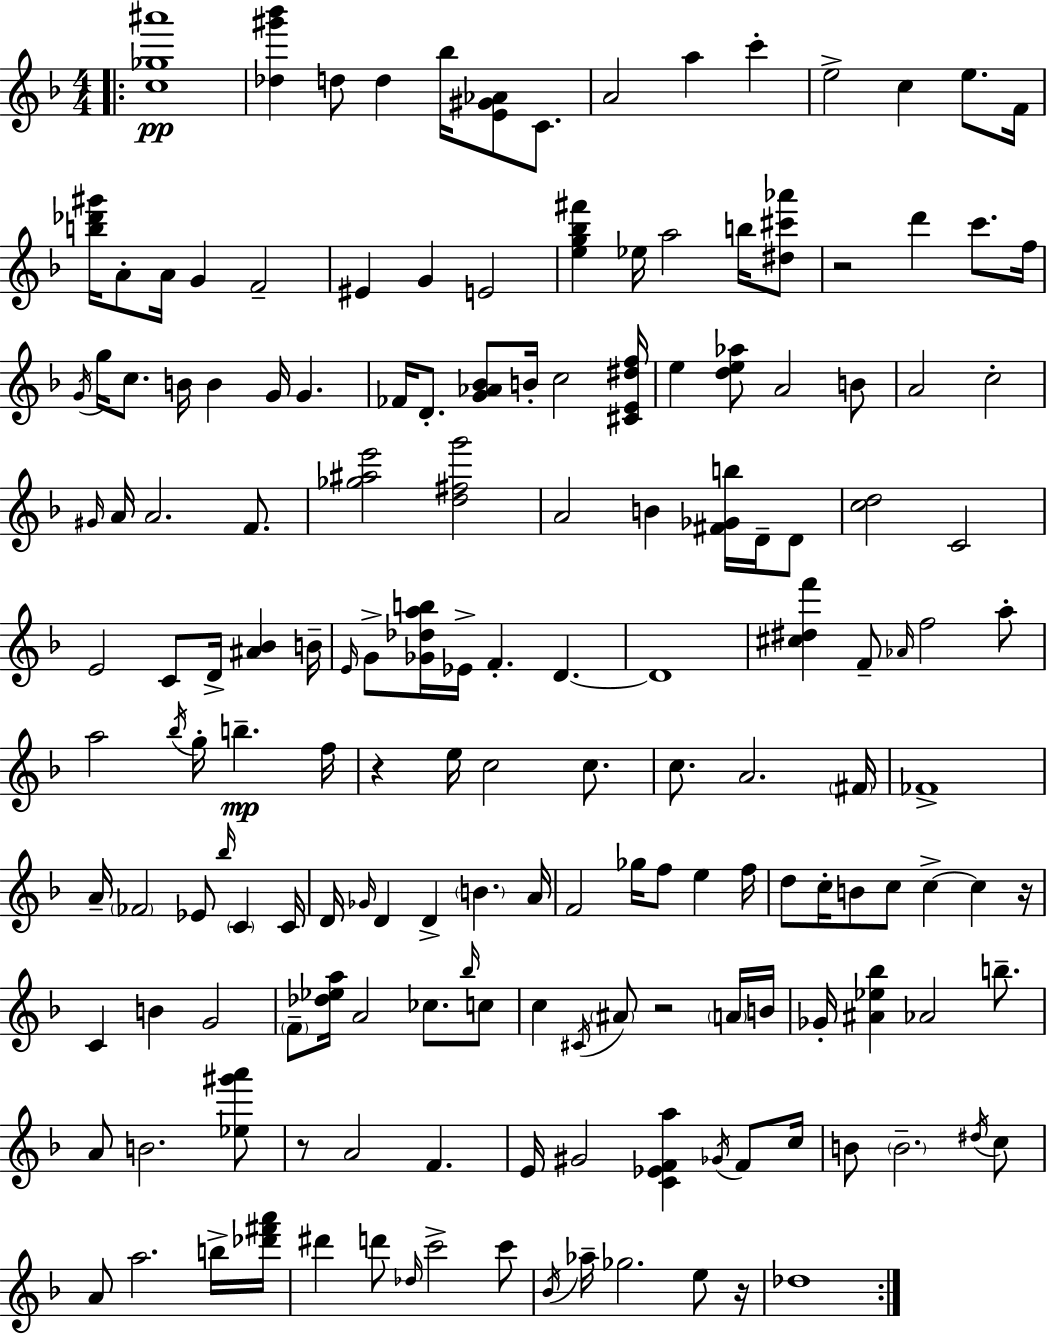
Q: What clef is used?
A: treble